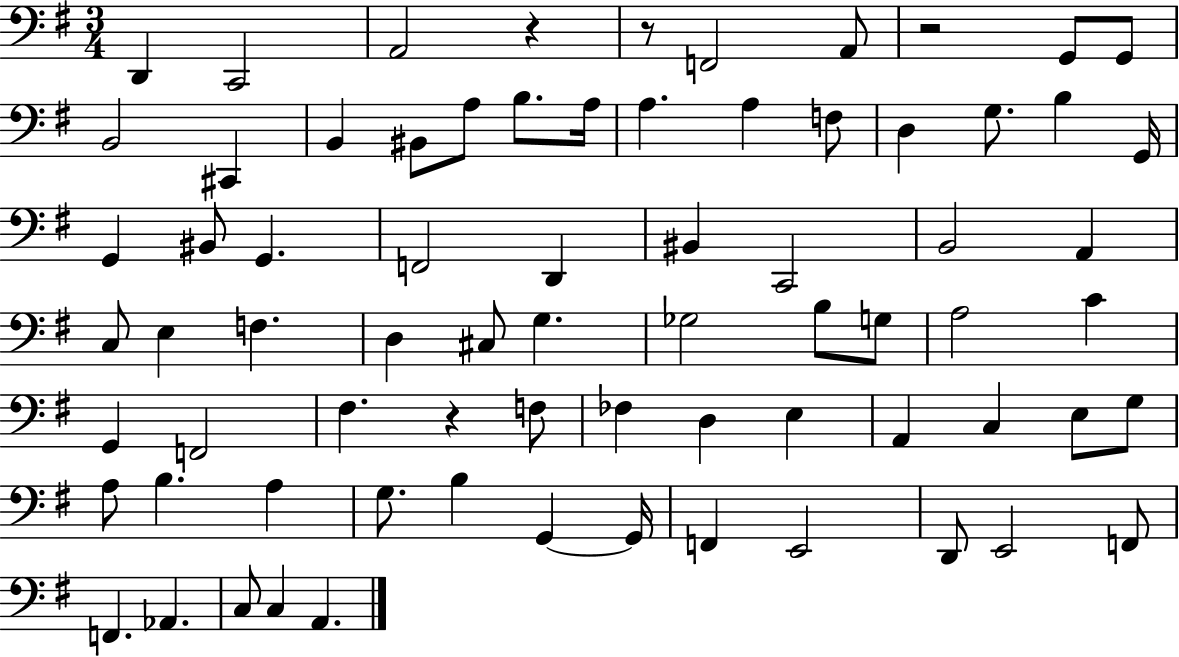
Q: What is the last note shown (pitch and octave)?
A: A2